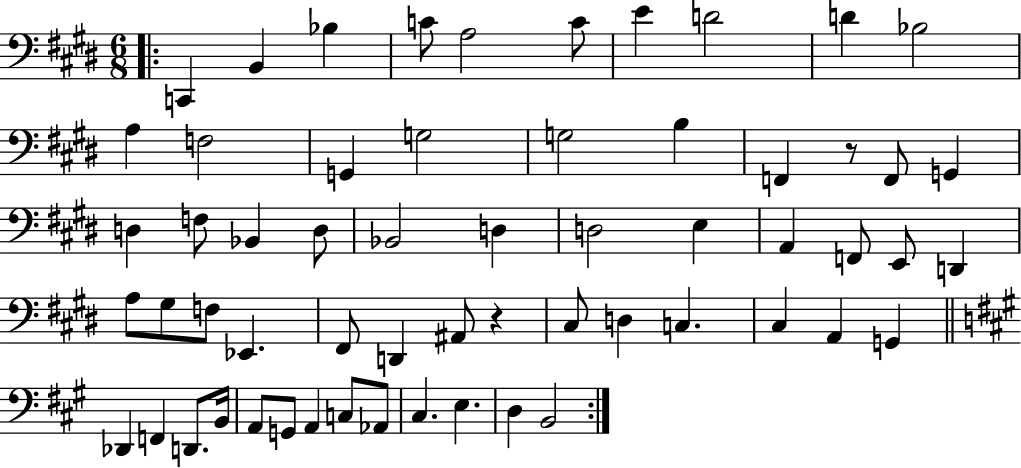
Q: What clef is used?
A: bass